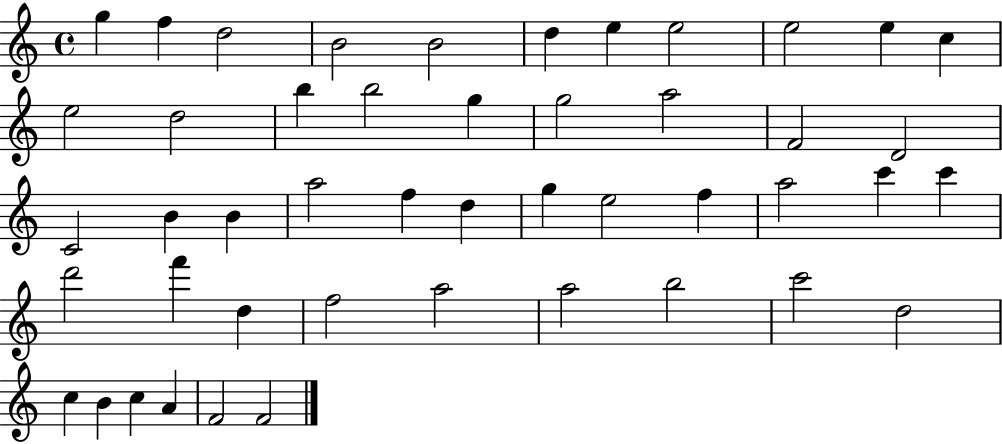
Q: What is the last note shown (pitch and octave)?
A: F4